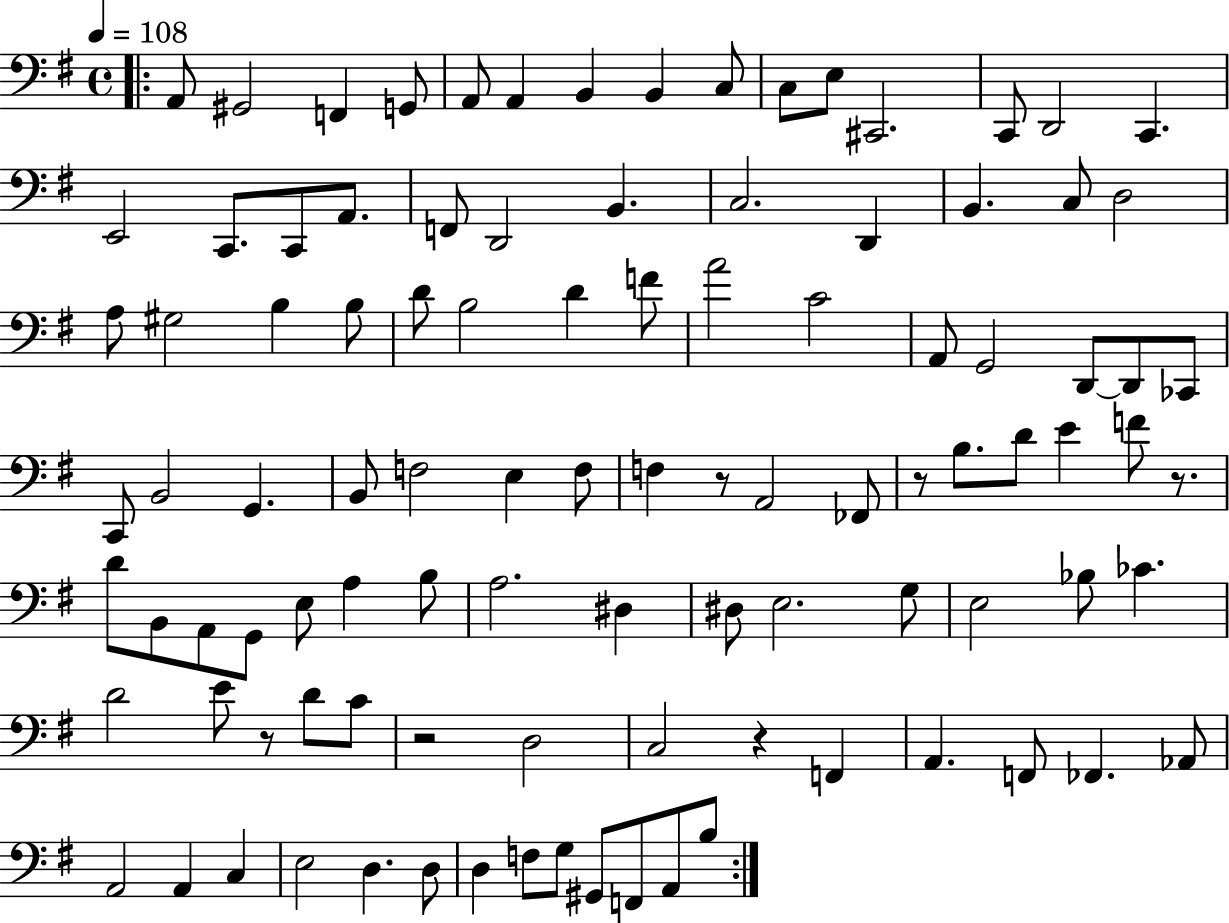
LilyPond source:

{
  \clef bass
  \time 4/4
  \defaultTimeSignature
  \key g \major
  \tempo 4 = 108
  \repeat volta 2 { \bar ".|:" a,8 gis,2 f,4 g,8 | a,8 a,4 b,4 b,4 c8 | c8 e8 cis,2. | c,8 d,2 c,4. | \break e,2 c,8. c,8 a,8. | f,8 d,2 b,4. | c2. d,4 | b,4. c8 d2 | \break a8 gis2 b4 b8 | d'8 b2 d'4 f'8 | a'2 c'2 | a,8 g,2 d,8~ d,8 ces,8 | \break c,8 b,2 g,4. | b,8 f2 e4 f8 | f4 r8 a,2 fes,8 | r8 b8. d'8 e'4 f'8 r8. | \break d'8 b,8 a,8 g,8 e8 a4 b8 | a2. dis4 | dis8 e2. g8 | e2 bes8 ces'4. | \break d'2 e'8 r8 d'8 c'8 | r2 d2 | c2 r4 f,4 | a,4. f,8 fes,4. aes,8 | \break a,2 a,4 c4 | e2 d4. d8 | d4 f8 g8 gis,8 f,8 a,8 b8 | }
}